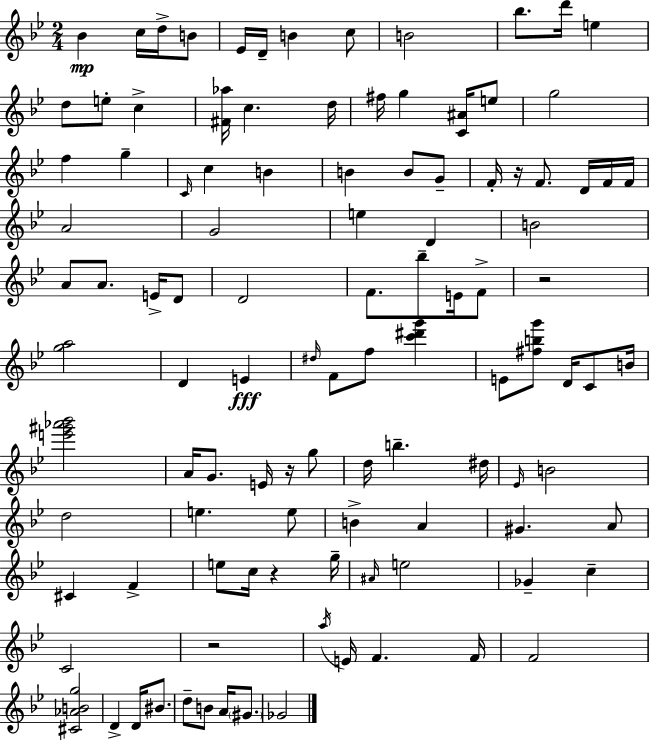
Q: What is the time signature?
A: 2/4